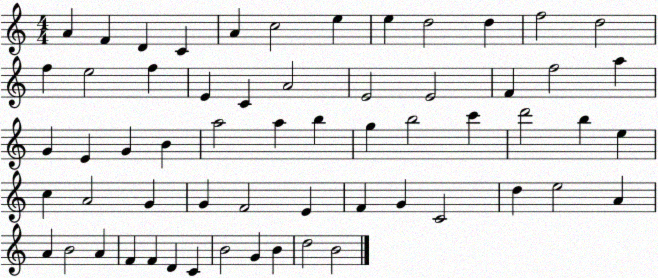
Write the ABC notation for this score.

X:1
T:
M:4/4
L:1/8
K:C
A2 F2 D2 C2 | A2 c4 e2 | e2 d4 d2 | f4 d4 |
f2 e4 f2 | E2 C2 A4 | E4 E4 | F2 f4 a2 |
G2 E2 G2 B2 | a4 a2 b2 | g2 b4 c'2 | d'4 b2 e2 |
c2 A4 G2 | G2 F4 E2 | F2 G2 C4 | d2 e4 A2 |
A2 B4 A2 | F2 F2 D2 C2 | B4 G2 B2 | d4 B4 |]